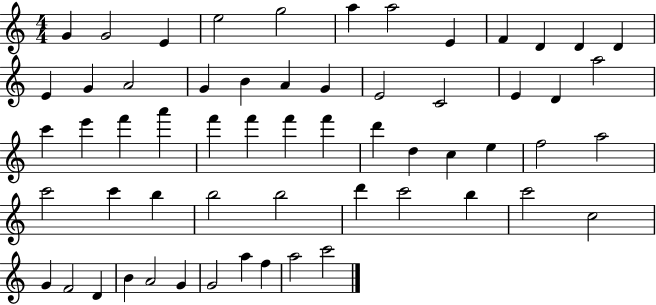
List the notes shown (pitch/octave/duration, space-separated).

G4/q G4/h E4/q E5/h G5/h A5/q A5/h E4/q F4/q D4/q D4/q D4/q E4/q G4/q A4/h G4/q B4/q A4/q G4/q E4/h C4/h E4/q D4/q A5/h C6/q E6/q F6/q A6/q F6/q F6/q F6/q F6/q D6/q D5/q C5/q E5/q F5/h A5/h C6/h C6/q B5/q B5/h B5/h D6/q C6/h B5/q C6/h C5/h G4/q F4/h D4/q B4/q A4/h G4/q G4/h A5/q F5/q A5/h C6/h